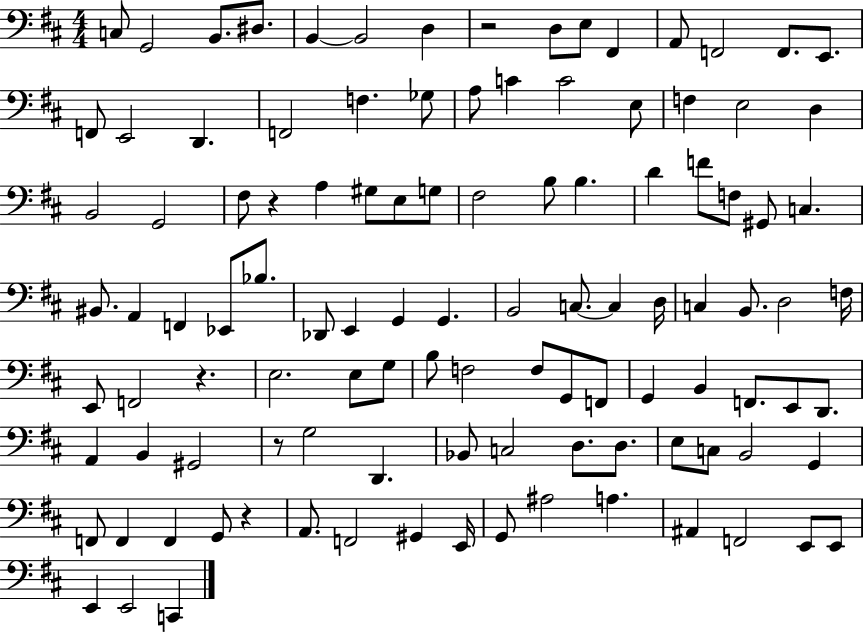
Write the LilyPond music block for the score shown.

{
  \clef bass
  \numericTimeSignature
  \time 4/4
  \key d \major
  c8 g,2 b,8. dis8. | b,4~ b,2 d4 | r2 d8 e8 fis,4 | a,8 f,2 f,8. e,8. | \break f,8 e,2 d,4. | f,2 f4. ges8 | a8 c'4 c'2 e8 | f4 e2 d4 | \break b,2 g,2 | fis8 r4 a4 gis8 e8 g8 | fis2 b8 b4. | d'4 f'8 f8 gis,8 c4. | \break bis,8. a,4 f,4 ees,8 bes8. | des,8 e,4 g,4 g,4. | b,2 c8.~ c4 d16 | c4 b,8. d2 f16 | \break e,8 f,2 r4. | e2. e8 g8 | b8 f2 f8 g,8 f,8 | g,4 b,4 f,8. e,8 d,8. | \break a,4 b,4 gis,2 | r8 g2 d,4. | bes,8 c2 d8. d8. | e8 c8 b,2 g,4 | \break f,8 f,4 f,4 g,8 r4 | a,8. f,2 gis,4 e,16 | g,8 ais2 a4. | ais,4 f,2 e,8 e,8 | \break e,4 e,2 c,4 | \bar "|."
}